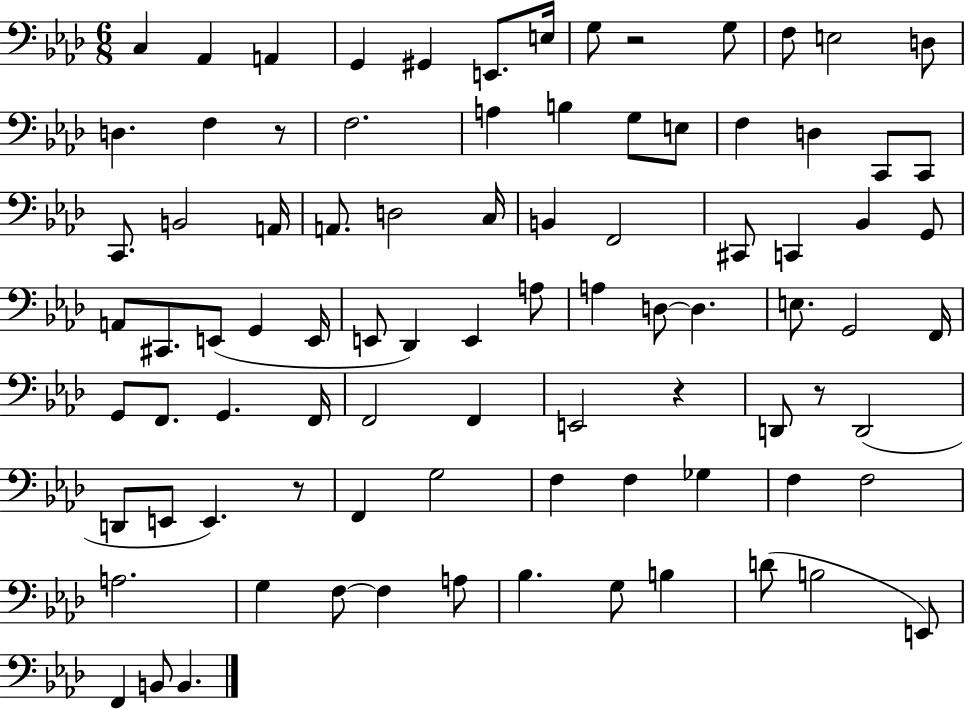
X:1
T:
M:6/8
L:1/8
K:Ab clef=bass
C,2 A,,2 =A,,2 | G,,2 ^G,,2 =E,,3/2 =E,/2 | G, z4 G, | F, =E,4 =D, |
=D,3 F,2 z | F,6 | =A,2 =B,2 G, =E, | F,2 =D,2 C,, C,, |
C,,3/2 =B,,4 =A,,/2 | =A,,3/2 =D,4 C,/2 | =B,,2 F,,4 | ^C,, =C,,2 B,,2 G,, |
=A,, ^C,,3/2 (=E,, G,,2 =E,,/2 | =E,, D,,2) =E,,2 =A, | =A,2 =D,- =D,3 | =E,3/2 G,,4 F,,/2 |
G,, F,,3/2 G,,3 F,,/2 | F,,4 F,,2 | =E,,4 z2 | =D,, z (=D,,4 |
=D,, =E,, =E,,3) z | F,,2 G,4 | F,2 F,2 _G,2 | F,2 F,4 |
=A,6 | G,2 F,- F,2 =A, | B,3 G, =B,2 | (=D =B,4 =E,,) |
F,,2 =B,, =B,,3 |]